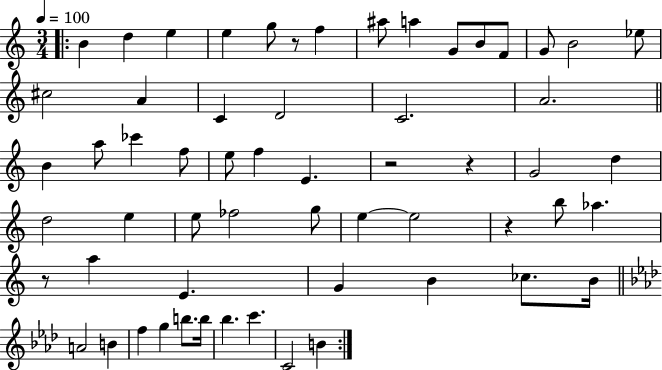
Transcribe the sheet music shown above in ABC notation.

X:1
T:
M:3/4
L:1/8
Q:1/4=100
K:C
|: B2 d2 e2 | e2 g z f2 | ^a =a2 G B F | G B4 _e |
^c4 A2 | C2 D4 | C6 | A6 ||
K:C
B2 a _c'2 f | e f2 E3 | z4 z2 | G4 d2 |
d4 e2 | e _f4 g | e2- e4 | z2 b _a3 |
z a2 E3 | G2 B2 _c3/2 B/2 ||
K:Ab
=A4 =B2 | f2 g2 =b3/2 =b/2 | b3 c'3 | C4 =B2 :|